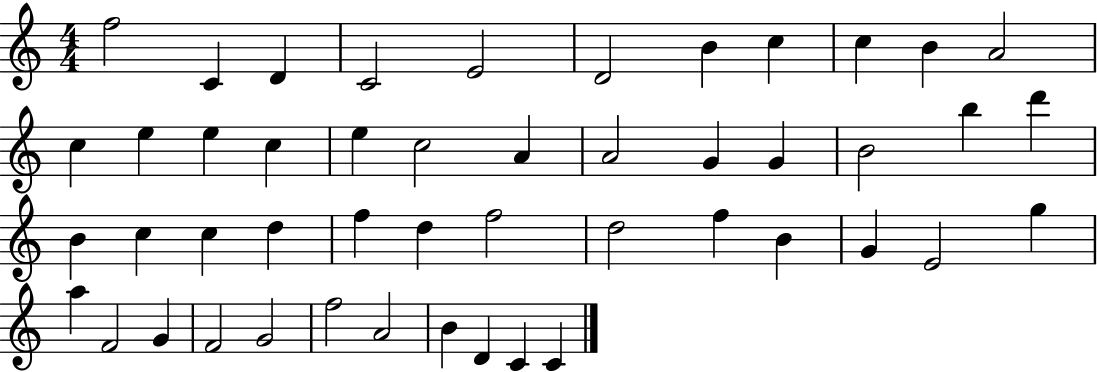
{
  \clef treble
  \numericTimeSignature
  \time 4/4
  \key c \major
  f''2 c'4 d'4 | c'2 e'2 | d'2 b'4 c''4 | c''4 b'4 a'2 | \break c''4 e''4 e''4 c''4 | e''4 c''2 a'4 | a'2 g'4 g'4 | b'2 b''4 d'''4 | \break b'4 c''4 c''4 d''4 | f''4 d''4 f''2 | d''2 f''4 b'4 | g'4 e'2 g''4 | \break a''4 f'2 g'4 | f'2 g'2 | f''2 a'2 | b'4 d'4 c'4 c'4 | \break \bar "|."
}